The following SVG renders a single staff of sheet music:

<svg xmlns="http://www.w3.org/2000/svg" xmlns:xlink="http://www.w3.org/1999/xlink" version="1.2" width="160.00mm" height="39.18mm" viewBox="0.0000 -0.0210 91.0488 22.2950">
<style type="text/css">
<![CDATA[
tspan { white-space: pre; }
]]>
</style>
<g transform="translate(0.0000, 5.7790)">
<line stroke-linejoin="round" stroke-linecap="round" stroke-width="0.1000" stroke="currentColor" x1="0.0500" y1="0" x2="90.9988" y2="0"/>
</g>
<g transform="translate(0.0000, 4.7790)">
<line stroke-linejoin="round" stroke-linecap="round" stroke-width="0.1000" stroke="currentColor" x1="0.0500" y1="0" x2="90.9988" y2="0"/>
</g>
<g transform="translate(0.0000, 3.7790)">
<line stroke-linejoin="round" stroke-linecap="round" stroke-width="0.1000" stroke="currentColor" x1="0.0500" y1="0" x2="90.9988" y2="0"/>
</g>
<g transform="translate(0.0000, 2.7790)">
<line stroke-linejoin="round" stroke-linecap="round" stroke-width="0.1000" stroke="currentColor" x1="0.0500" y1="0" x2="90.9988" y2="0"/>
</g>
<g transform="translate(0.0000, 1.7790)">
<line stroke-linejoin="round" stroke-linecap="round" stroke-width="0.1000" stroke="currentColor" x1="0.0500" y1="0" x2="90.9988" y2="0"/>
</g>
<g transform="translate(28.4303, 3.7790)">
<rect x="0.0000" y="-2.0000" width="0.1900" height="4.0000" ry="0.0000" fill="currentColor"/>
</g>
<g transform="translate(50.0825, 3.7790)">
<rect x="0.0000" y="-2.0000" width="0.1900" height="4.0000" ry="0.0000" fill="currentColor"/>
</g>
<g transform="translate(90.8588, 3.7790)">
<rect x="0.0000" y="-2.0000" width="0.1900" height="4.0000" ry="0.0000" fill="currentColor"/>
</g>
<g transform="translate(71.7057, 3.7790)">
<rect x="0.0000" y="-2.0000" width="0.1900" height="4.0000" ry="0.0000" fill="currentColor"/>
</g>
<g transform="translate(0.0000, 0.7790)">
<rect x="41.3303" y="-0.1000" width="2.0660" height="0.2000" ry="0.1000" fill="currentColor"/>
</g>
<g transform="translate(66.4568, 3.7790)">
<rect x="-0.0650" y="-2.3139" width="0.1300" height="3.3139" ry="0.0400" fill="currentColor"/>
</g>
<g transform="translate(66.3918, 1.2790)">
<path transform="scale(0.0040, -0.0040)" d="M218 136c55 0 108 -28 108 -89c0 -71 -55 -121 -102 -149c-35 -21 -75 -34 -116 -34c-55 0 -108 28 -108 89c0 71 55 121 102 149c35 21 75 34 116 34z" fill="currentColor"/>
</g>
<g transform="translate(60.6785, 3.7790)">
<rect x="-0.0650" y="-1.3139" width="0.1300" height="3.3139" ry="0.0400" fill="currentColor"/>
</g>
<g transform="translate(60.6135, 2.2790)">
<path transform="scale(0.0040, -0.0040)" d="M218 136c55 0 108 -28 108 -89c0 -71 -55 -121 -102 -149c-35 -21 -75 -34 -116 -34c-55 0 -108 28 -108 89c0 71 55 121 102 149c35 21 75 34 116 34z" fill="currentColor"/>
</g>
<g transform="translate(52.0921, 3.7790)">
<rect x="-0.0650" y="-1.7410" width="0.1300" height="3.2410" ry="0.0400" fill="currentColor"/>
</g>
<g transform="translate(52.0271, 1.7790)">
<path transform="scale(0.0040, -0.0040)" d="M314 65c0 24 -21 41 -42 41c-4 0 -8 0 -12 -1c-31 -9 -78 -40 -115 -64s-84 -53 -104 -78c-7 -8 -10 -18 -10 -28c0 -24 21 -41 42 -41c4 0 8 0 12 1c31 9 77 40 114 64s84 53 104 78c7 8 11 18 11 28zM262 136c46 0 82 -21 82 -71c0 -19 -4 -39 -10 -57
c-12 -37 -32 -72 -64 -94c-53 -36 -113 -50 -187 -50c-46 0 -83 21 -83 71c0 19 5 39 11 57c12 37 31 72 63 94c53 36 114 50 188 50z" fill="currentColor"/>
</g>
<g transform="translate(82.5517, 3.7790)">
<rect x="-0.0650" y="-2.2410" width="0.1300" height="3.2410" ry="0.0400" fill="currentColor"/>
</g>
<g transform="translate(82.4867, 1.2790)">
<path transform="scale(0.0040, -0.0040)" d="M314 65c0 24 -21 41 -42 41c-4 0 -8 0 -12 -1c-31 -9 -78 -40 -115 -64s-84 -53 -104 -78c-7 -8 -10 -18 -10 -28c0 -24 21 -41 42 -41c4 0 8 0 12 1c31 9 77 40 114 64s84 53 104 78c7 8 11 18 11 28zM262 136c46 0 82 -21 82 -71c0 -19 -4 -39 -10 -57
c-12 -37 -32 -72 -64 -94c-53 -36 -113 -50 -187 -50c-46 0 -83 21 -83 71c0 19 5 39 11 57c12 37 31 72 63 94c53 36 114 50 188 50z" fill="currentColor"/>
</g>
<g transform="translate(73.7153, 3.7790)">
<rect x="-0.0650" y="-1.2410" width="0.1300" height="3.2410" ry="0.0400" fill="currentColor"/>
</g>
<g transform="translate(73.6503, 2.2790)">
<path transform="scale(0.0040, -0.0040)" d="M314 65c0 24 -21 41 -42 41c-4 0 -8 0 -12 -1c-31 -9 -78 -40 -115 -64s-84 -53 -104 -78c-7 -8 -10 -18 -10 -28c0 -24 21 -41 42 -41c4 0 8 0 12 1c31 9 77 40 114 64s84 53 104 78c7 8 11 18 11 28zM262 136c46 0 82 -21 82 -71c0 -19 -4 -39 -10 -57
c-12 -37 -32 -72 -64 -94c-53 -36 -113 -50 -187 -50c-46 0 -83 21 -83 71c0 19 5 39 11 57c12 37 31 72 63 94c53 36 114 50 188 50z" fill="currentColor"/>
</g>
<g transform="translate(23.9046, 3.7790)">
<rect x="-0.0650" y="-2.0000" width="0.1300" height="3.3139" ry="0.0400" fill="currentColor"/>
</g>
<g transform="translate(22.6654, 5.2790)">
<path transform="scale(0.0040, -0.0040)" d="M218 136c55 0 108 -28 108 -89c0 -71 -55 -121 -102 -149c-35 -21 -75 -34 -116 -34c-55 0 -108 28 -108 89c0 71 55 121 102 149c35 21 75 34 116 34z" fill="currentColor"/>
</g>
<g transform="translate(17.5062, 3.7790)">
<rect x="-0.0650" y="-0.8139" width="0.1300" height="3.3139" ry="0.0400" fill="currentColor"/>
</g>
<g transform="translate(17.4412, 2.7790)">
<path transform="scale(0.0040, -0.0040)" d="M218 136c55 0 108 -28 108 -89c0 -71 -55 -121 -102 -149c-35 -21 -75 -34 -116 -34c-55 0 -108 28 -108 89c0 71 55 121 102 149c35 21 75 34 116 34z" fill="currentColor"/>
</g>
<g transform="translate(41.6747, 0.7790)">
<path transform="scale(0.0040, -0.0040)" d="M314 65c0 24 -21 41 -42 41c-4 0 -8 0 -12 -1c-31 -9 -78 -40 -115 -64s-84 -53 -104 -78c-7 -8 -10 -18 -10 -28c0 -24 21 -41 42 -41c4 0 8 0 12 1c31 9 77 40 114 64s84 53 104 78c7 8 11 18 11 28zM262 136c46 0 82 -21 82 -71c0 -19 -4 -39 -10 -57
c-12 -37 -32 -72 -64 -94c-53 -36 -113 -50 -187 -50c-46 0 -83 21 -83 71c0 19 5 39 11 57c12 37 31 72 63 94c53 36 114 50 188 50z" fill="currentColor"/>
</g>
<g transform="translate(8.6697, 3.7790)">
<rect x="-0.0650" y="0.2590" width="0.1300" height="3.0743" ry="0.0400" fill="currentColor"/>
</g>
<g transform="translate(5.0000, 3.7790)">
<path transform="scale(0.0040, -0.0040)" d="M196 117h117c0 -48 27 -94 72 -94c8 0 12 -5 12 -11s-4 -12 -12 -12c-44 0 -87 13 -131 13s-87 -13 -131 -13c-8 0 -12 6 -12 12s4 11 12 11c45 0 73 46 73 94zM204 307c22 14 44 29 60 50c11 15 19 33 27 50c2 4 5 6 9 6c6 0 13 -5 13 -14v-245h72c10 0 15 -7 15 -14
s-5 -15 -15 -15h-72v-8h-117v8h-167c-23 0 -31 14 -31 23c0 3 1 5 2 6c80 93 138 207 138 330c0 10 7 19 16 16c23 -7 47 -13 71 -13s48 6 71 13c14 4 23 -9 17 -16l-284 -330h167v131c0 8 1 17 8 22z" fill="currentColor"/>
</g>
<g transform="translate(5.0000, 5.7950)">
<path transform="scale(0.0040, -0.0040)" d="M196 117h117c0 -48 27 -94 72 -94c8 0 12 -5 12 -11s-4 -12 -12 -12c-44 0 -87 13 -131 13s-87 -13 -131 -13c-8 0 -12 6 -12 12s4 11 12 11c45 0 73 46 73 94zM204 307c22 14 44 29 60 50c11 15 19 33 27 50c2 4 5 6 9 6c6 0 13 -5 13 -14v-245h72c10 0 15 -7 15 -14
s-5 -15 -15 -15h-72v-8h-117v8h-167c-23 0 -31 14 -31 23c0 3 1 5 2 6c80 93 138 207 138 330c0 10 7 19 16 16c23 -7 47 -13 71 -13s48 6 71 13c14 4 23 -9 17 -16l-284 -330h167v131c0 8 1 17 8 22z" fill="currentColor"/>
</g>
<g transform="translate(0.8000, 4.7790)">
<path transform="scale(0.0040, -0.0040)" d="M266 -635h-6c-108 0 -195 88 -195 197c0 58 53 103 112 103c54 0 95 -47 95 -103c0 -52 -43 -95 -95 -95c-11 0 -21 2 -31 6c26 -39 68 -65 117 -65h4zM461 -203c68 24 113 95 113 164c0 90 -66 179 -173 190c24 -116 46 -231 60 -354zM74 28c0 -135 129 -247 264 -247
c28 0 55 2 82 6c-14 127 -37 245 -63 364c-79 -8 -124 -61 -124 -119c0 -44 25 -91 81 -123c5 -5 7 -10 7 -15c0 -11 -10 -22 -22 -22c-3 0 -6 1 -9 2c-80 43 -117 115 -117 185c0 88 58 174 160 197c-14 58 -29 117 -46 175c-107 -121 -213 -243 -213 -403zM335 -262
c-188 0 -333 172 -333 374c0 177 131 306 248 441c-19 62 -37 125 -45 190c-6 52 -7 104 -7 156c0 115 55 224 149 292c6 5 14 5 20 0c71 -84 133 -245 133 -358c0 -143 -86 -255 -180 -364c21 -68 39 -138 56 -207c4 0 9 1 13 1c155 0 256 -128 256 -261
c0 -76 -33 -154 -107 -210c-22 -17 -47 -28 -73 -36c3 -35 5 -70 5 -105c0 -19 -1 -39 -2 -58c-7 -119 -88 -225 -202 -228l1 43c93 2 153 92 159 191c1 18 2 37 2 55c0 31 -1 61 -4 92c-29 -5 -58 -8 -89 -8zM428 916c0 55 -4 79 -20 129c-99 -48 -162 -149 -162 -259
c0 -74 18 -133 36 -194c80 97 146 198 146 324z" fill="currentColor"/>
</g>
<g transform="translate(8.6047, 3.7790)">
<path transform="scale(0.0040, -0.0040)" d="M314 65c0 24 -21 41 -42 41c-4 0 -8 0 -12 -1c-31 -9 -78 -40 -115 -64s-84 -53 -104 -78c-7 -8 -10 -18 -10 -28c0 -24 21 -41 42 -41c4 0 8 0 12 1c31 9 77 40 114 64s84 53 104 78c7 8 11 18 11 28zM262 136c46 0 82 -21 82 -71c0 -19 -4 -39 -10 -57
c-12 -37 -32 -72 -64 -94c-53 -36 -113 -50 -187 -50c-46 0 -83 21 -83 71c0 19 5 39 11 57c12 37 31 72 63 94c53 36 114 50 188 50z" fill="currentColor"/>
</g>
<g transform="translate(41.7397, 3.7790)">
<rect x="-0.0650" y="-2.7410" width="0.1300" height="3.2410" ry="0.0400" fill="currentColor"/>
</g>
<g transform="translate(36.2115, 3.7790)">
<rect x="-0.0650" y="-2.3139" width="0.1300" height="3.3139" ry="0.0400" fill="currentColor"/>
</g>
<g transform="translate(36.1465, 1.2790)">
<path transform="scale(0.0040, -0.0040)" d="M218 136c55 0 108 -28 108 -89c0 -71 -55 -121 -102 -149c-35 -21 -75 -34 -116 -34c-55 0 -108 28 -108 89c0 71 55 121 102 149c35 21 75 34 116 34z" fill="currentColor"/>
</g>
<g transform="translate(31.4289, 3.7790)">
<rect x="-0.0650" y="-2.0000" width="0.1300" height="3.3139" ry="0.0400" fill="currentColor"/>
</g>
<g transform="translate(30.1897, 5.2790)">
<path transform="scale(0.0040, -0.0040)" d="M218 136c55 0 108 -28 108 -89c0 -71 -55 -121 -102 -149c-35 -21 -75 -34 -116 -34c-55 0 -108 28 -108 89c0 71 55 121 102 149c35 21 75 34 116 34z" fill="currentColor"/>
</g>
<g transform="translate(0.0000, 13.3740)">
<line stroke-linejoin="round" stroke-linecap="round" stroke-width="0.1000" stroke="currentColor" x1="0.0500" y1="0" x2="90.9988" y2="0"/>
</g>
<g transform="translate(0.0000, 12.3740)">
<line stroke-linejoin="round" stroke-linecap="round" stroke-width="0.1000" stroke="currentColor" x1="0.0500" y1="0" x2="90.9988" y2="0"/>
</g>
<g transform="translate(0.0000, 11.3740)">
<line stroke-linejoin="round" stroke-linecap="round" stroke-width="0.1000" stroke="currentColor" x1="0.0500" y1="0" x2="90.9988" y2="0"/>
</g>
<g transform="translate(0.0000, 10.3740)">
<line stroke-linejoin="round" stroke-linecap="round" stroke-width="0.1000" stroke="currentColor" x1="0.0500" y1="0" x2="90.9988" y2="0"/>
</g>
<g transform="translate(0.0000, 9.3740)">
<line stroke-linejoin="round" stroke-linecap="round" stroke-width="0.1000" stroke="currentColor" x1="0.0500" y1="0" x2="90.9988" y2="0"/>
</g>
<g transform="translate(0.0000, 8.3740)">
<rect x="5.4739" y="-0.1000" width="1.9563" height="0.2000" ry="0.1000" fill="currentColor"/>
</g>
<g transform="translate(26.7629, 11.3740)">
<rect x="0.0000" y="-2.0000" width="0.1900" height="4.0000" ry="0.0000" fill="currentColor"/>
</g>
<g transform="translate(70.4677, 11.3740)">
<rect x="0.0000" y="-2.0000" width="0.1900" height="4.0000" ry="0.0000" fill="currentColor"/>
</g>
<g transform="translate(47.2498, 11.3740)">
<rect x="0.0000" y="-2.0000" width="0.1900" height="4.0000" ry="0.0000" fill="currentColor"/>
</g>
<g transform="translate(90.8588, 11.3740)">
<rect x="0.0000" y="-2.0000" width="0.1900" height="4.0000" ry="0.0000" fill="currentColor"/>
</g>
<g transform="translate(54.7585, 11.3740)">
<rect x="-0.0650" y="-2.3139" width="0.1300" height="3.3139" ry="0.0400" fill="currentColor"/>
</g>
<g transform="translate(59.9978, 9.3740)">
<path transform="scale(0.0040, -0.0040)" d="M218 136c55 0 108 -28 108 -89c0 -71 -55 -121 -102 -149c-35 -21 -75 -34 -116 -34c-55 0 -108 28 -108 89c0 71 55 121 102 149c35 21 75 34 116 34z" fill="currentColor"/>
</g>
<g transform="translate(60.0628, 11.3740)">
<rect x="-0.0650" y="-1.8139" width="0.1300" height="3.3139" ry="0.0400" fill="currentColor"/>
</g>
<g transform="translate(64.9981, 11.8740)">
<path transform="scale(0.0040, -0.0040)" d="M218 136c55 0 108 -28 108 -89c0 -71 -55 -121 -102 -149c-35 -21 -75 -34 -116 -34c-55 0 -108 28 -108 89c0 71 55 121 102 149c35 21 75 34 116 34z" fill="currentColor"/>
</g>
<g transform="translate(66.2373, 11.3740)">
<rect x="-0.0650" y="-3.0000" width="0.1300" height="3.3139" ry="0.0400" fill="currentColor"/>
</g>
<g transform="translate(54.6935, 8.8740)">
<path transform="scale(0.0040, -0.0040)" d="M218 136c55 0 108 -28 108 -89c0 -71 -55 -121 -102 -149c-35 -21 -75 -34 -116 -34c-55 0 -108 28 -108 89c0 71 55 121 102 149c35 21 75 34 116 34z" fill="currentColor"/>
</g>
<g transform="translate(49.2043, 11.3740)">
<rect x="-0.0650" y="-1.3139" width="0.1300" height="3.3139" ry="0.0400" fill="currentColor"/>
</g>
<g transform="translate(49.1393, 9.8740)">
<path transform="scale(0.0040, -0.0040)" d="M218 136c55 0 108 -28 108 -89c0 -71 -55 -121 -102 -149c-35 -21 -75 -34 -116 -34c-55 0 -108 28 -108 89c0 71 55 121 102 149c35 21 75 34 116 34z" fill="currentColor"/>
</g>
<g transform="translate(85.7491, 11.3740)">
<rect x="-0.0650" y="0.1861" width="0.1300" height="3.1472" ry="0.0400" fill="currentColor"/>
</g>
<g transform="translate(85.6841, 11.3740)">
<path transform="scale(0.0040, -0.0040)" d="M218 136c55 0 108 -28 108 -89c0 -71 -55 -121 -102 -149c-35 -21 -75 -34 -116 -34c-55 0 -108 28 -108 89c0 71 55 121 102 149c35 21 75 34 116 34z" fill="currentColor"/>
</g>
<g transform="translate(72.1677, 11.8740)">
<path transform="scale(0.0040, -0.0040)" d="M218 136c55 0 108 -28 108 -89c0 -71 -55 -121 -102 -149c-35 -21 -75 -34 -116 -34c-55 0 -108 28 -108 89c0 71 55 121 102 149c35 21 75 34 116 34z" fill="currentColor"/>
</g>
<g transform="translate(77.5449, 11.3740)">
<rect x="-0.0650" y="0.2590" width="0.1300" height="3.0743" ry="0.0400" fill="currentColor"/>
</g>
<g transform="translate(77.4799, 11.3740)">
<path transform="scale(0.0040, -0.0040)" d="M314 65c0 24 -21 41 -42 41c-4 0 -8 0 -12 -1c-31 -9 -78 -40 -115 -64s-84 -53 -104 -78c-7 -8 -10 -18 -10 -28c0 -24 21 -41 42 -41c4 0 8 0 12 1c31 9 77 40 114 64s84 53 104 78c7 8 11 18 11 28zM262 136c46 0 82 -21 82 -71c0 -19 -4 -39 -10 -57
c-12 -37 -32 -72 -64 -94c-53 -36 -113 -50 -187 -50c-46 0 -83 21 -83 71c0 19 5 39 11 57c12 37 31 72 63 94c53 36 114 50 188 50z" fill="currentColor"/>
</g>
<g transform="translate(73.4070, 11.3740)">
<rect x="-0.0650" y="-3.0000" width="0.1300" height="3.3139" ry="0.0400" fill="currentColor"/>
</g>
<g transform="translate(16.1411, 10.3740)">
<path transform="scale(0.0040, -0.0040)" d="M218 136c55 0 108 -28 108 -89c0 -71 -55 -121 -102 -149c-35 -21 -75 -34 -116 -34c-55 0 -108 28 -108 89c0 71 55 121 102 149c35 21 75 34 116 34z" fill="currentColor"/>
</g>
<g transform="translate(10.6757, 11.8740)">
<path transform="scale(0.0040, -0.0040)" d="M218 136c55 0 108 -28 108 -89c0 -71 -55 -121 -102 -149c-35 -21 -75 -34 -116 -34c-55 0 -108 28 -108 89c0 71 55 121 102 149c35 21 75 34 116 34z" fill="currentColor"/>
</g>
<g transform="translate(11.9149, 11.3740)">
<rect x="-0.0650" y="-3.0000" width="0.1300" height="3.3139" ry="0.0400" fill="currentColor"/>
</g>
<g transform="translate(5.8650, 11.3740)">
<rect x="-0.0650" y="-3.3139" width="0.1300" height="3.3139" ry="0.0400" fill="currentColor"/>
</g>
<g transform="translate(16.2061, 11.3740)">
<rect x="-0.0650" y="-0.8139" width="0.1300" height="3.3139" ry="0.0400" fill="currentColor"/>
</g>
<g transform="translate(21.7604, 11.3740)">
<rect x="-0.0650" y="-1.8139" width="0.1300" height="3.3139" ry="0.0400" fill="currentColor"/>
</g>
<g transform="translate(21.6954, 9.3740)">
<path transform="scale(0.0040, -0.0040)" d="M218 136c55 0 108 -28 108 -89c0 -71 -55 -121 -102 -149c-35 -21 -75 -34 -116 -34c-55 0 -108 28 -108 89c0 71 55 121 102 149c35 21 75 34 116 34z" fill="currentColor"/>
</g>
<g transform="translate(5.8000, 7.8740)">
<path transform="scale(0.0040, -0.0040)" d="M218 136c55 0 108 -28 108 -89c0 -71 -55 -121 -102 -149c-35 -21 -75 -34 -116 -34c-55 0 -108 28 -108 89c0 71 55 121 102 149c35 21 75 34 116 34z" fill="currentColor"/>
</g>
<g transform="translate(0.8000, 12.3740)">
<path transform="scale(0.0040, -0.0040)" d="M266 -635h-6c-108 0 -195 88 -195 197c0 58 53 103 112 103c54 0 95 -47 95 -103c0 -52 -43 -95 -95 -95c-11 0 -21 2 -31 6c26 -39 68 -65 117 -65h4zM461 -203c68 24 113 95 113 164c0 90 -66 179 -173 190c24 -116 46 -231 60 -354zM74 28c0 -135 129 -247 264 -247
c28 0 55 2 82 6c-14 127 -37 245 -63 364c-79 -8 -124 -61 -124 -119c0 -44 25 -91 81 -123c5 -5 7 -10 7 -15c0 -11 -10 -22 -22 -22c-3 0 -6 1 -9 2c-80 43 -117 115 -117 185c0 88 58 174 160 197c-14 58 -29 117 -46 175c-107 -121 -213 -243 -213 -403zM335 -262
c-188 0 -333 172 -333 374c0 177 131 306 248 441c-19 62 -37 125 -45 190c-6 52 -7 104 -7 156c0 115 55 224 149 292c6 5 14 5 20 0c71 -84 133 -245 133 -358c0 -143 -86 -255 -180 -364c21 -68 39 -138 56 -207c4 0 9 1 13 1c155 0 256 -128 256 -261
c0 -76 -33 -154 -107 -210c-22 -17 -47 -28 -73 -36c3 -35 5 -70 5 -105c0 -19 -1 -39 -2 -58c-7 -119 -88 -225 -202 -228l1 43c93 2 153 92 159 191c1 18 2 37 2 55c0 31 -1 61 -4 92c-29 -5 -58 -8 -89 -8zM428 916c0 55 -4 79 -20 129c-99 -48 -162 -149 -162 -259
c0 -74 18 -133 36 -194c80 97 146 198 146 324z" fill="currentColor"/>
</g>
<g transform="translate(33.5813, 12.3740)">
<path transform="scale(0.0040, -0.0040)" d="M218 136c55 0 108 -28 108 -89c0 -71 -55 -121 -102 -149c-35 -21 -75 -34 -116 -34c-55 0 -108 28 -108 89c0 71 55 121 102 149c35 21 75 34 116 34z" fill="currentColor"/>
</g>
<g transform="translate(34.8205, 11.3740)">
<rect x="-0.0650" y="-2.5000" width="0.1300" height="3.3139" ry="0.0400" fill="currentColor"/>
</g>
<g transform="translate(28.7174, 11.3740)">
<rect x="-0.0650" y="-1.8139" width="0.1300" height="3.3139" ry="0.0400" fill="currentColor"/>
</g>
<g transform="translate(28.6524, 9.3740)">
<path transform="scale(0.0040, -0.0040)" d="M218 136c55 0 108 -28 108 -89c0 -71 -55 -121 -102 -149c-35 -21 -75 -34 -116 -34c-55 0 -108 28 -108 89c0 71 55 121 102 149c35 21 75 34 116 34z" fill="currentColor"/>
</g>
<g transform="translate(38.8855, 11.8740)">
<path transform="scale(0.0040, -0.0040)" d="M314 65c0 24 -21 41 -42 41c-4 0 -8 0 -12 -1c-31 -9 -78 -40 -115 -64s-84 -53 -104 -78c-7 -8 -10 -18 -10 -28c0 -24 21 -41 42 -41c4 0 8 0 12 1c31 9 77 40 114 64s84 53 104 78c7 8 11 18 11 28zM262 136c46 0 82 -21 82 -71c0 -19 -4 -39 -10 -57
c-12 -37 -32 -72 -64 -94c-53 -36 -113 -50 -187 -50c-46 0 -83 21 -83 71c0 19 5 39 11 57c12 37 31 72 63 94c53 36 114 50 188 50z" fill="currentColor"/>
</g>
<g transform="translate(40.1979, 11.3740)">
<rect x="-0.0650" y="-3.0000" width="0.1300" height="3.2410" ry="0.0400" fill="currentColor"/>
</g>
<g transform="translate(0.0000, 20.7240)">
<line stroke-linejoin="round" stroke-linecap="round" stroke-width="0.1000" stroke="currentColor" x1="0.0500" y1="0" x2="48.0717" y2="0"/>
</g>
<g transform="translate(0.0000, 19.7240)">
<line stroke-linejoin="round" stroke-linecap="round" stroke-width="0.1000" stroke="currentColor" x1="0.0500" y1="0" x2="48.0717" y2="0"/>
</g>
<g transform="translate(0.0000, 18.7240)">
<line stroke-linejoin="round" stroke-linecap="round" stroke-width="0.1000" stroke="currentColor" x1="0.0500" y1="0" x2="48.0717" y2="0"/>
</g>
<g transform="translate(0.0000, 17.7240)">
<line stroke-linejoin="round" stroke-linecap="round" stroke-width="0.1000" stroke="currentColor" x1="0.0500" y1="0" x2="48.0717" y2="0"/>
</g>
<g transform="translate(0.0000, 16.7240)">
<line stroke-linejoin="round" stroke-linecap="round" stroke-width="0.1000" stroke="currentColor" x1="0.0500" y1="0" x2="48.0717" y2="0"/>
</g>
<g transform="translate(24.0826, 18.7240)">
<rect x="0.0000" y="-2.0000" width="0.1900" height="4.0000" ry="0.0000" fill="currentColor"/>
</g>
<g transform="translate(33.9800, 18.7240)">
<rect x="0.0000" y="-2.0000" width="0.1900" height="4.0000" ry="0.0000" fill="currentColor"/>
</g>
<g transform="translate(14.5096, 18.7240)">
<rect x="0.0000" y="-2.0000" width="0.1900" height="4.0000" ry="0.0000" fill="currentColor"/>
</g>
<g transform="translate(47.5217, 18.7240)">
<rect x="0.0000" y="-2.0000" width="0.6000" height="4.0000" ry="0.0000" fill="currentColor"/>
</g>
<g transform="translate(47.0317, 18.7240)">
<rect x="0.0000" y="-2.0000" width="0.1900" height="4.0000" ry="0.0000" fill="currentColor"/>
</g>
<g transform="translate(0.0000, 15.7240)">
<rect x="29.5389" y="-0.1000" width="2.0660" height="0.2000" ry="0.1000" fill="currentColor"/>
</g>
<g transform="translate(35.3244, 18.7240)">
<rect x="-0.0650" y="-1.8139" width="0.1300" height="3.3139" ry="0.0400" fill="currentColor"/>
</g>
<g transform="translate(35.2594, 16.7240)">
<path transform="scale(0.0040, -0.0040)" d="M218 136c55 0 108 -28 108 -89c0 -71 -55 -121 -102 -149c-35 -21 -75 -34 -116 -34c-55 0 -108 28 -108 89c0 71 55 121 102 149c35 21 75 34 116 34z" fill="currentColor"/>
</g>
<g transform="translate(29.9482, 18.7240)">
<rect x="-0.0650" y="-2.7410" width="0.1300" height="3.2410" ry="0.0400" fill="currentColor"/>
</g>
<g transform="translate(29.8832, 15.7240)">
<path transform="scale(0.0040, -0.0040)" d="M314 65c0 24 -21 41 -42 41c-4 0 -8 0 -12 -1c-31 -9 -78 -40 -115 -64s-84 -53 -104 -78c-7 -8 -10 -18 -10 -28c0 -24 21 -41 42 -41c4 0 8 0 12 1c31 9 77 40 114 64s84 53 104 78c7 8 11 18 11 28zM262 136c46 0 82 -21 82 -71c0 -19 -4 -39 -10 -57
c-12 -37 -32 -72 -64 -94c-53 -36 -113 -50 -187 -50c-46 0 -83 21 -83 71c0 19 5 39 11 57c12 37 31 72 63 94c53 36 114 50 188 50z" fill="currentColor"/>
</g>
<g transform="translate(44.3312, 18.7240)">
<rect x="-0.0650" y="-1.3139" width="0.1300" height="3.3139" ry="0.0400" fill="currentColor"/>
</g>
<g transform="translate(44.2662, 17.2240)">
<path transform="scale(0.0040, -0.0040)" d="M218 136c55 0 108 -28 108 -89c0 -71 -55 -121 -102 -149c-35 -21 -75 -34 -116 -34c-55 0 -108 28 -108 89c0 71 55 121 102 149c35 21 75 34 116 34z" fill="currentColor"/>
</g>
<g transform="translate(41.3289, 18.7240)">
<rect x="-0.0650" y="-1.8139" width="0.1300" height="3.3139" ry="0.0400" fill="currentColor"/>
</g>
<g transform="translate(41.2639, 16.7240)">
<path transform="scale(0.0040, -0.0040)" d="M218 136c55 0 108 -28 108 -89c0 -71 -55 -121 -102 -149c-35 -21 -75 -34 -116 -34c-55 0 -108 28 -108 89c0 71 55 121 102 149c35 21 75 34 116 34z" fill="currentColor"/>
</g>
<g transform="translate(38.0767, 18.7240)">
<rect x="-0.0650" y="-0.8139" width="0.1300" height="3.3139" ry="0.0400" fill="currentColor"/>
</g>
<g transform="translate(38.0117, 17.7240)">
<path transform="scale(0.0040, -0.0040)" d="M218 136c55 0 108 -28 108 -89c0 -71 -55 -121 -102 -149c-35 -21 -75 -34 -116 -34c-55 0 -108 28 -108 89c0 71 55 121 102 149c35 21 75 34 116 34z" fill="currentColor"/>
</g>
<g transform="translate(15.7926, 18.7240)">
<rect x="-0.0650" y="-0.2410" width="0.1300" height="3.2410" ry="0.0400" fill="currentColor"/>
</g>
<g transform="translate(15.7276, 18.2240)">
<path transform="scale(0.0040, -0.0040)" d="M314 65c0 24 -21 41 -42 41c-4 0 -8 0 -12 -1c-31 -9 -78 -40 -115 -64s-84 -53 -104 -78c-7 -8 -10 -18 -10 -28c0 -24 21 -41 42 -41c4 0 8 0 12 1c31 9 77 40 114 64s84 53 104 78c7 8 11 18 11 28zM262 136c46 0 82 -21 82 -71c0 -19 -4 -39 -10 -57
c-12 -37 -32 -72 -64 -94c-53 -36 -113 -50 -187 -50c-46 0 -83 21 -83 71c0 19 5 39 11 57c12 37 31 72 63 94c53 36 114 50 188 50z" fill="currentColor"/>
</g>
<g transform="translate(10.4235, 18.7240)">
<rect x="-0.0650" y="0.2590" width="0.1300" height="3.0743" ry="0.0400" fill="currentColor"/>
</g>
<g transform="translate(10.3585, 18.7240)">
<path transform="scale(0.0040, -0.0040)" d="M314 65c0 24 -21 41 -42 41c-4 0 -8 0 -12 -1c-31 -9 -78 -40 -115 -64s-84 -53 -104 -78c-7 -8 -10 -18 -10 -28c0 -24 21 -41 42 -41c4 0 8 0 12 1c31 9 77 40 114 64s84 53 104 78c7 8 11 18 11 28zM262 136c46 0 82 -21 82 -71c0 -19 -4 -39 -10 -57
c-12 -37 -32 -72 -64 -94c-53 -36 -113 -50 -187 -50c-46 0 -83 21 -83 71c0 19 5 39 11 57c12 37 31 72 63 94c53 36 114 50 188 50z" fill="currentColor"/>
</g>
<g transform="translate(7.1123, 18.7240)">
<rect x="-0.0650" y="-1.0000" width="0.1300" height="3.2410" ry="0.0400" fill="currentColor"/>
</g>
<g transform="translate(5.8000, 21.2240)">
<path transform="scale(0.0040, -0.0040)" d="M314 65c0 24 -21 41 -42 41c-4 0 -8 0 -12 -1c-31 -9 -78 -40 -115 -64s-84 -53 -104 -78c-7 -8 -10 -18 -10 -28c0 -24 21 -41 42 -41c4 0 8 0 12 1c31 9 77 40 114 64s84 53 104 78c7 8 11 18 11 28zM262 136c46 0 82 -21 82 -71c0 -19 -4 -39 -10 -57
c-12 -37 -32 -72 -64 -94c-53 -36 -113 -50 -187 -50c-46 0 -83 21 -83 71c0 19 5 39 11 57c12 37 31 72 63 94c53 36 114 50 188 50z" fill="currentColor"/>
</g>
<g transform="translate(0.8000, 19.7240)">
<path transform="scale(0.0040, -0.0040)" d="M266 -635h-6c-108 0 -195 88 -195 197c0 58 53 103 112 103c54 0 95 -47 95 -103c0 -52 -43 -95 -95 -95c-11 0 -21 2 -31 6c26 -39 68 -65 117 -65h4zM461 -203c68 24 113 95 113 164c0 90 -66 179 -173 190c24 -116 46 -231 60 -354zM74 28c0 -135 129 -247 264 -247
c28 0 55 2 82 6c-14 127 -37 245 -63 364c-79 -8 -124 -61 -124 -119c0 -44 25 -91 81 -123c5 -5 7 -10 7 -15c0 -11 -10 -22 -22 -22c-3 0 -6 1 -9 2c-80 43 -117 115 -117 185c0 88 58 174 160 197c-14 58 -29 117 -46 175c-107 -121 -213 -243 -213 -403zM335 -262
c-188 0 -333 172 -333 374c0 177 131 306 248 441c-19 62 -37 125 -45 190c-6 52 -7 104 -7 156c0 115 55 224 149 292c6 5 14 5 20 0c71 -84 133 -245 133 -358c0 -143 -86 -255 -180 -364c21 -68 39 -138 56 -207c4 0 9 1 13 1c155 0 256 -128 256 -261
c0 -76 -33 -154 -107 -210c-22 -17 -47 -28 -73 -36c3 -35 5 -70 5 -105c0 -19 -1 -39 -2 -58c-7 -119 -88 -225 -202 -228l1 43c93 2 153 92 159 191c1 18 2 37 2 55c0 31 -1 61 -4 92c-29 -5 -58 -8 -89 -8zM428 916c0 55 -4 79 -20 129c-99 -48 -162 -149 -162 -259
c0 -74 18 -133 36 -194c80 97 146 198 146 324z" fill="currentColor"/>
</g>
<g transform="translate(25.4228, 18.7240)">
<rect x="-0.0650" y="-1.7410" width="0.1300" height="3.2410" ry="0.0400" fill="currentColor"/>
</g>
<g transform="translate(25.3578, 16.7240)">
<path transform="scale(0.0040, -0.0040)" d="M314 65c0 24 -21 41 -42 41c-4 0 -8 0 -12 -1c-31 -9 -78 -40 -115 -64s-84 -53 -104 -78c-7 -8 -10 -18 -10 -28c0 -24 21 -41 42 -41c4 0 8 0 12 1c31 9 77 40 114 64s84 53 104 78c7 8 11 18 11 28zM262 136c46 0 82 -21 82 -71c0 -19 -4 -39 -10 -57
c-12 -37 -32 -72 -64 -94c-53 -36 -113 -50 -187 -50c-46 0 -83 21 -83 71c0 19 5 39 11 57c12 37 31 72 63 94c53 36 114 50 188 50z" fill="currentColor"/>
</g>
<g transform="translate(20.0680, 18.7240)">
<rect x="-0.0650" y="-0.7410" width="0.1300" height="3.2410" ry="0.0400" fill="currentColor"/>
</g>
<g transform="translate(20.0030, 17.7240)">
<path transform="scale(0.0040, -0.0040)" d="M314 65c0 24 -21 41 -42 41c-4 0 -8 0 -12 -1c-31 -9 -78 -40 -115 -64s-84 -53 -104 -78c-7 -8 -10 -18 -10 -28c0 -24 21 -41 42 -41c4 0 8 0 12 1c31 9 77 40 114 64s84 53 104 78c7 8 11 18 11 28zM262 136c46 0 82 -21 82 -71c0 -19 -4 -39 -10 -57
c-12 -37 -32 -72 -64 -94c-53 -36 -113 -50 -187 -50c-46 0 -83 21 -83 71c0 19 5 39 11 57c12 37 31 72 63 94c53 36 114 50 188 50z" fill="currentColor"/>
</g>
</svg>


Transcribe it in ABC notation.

X:1
T:
M:4/4
L:1/8
K:C
B4 d2 F2 | F2 g2 a4 | f4 e2 g2 | e4 g4 |
b2 A2 d2 f2 | f2 G2 A4 | e2 g2 f2 A2 | A2 B4 B2 |
D4 B4 | c4 d4 | f4 a4 | f2 d2 f2 e2 |]